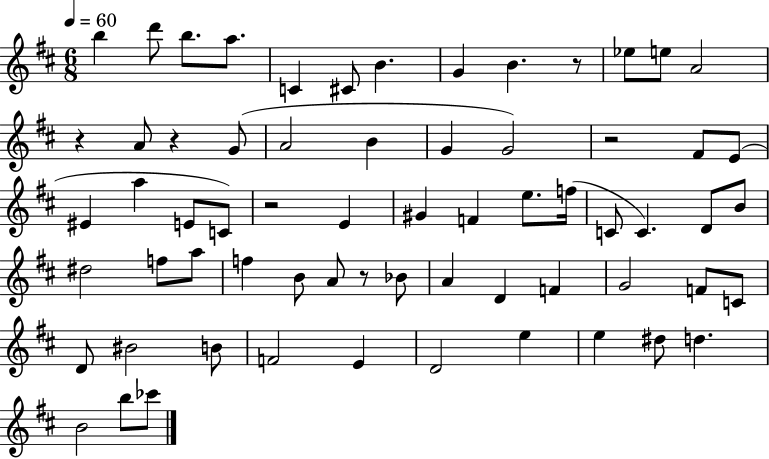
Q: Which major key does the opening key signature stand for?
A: D major